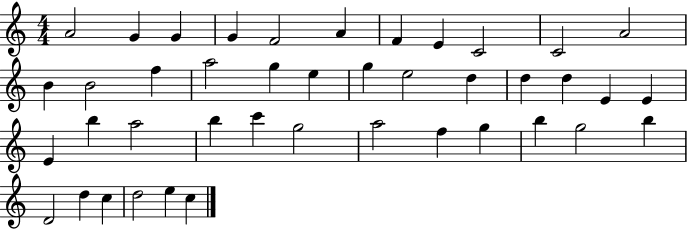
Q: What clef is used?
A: treble